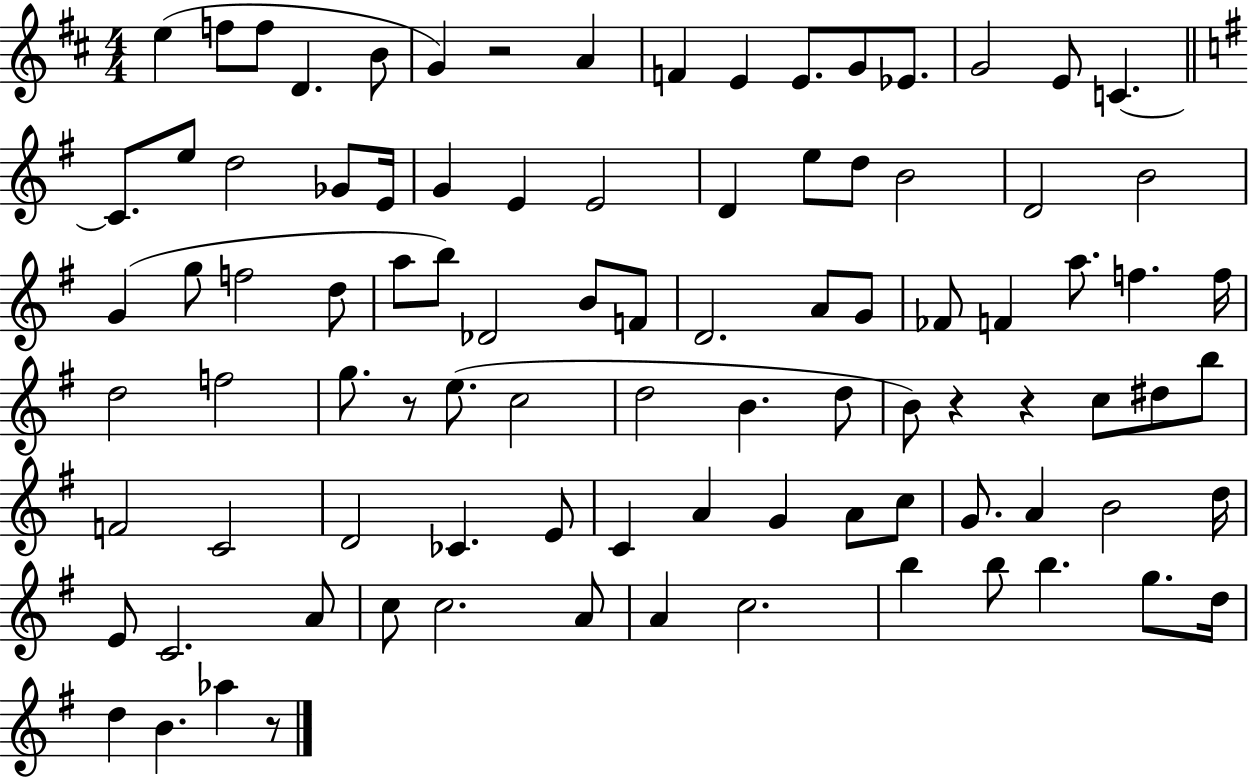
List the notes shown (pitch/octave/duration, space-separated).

E5/q F5/e F5/e D4/q. B4/e G4/q R/h A4/q F4/q E4/q E4/e. G4/e Eb4/e. G4/h E4/e C4/q. C4/e. E5/e D5/h Gb4/e E4/s G4/q E4/q E4/h D4/q E5/e D5/e B4/h D4/h B4/h G4/q G5/e F5/h D5/e A5/e B5/e Db4/h B4/e F4/e D4/h. A4/e G4/e Fb4/e F4/q A5/e. F5/q. F5/s D5/h F5/h G5/e. R/e E5/e. C5/h D5/h B4/q. D5/e B4/e R/q R/q C5/e D#5/e B5/e F4/h C4/h D4/h Cb4/q. E4/e C4/q A4/q G4/q A4/e C5/e G4/e. A4/q B4/h D5/s E4/e C4/h. A4/e C5/e C5/h. A4/e A4/q C5/h. B5/q B5/e B5/q. G5/e. D5/s D5/q B4/q. Ab5/q R/e